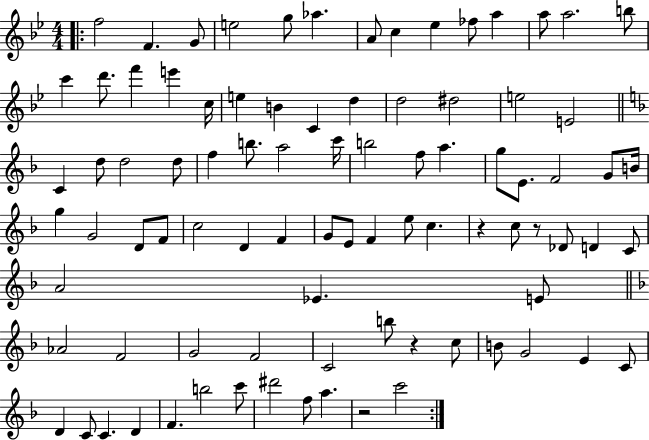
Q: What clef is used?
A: treble